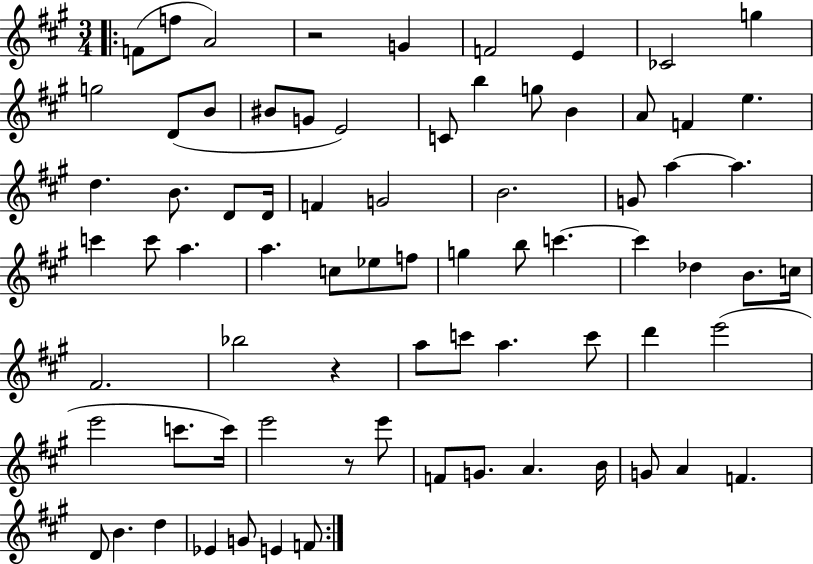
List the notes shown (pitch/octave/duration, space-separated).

F4/e F5/e A4/h R/h G4/q F4/h E4/q Cb4/h G5/q G5/h D4/e B4/e B#4/e G4/e E4/h C4/e B5/q G5/e B4/q A4/e F4/q E5/q. D5/q. B4/e. D4/e D4/s F4/q G4/h B4/h. G4/e A5/q A5/q. C6/q C6/e A5/q. A5/q. C5/e Eb5/e F5/e G5/q B5/e C6/q. C6/q Db5/q B4/e. C5/s F#4/h. Bb5/h R/q A5/e C6/e A5/q. C6/e D6/q E6/h E6/h C6/e. C6/s E6/h R/e E6/e F4/e G4/e. A4/q. B4/s G4/e A4/q F4/q. D4/e B4/q. D5/q Eb4/q G4/e E4/q F4/e